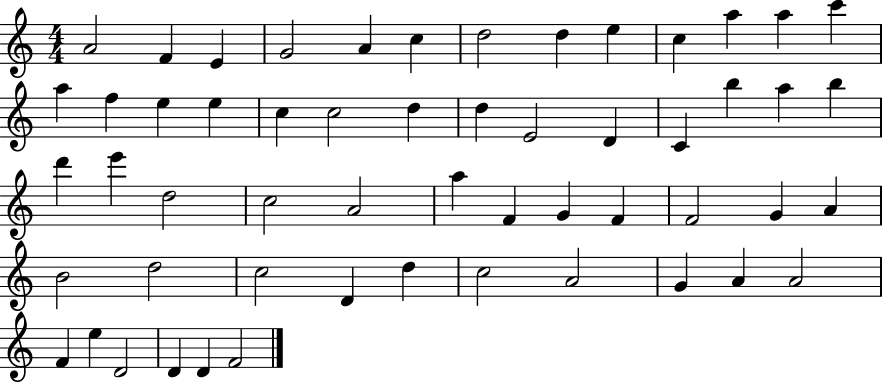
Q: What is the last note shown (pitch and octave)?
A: F4